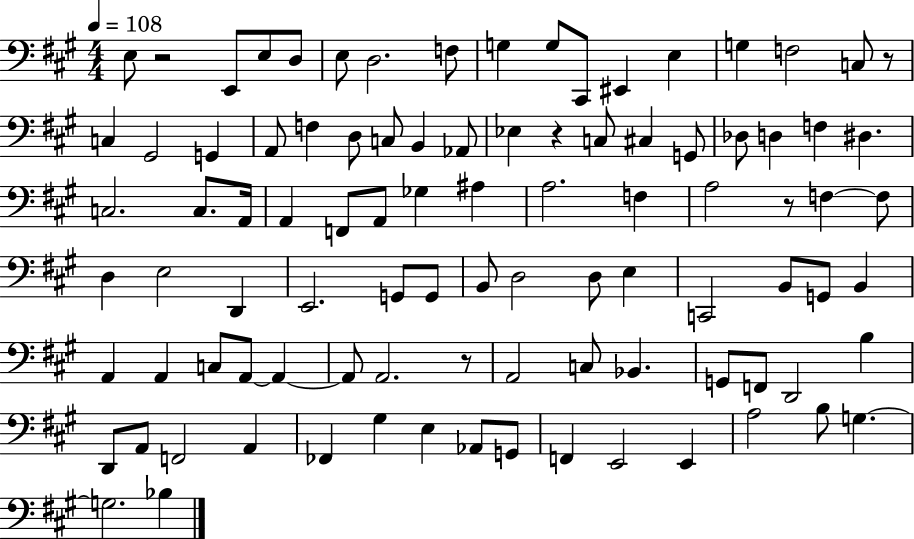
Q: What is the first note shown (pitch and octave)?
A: E3